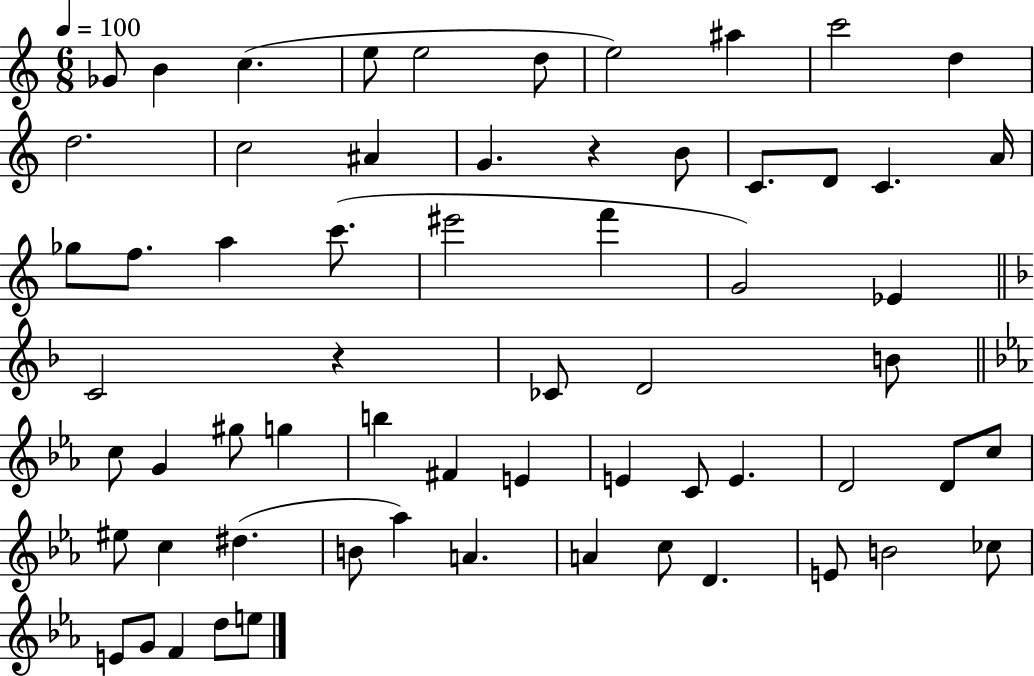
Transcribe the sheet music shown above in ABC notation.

X:1
T:
M:6/8
L:1/8
Q:1/4=100
K:C
_G B2 (c3 | e e4 d | e4) ^a2 | c'4 d2 |
d6 | c4 ^A2 | G3 z2 B | C3/2 D C3 A/2 |
_g f3/2 a2 (c'3/2 | ^e'4 f'2 | G4) _E2 ||
K:F
C4 z2 | _C D4 =B ||
K:Eb
c G2 ^g =g2 | =b2 ^F2 =E2 | =E2 C =E3 | D4 D c |
^e c2 (^d3 | =B a2) =A3 | =A2 c D3 | =E =B4 _c |
=E G F2 d =e |]